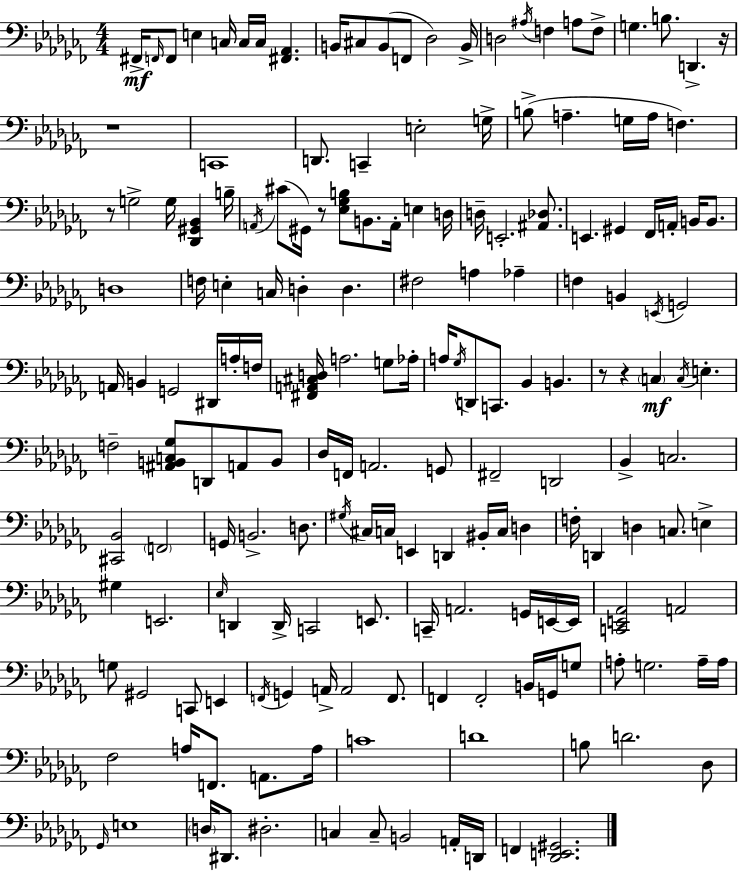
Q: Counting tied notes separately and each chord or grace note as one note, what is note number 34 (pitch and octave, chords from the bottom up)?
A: G3